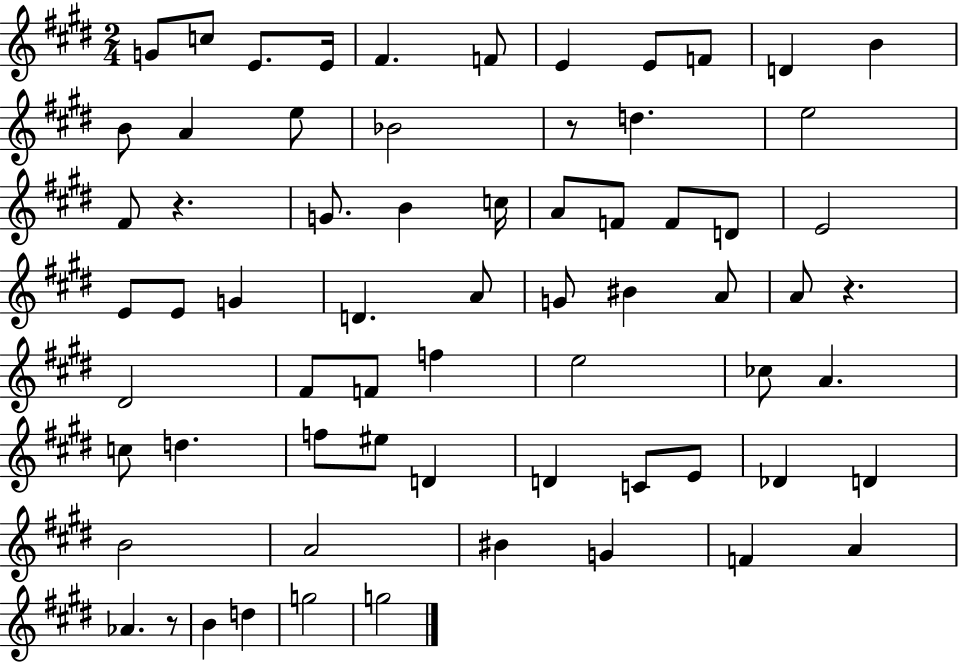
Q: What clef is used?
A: treble